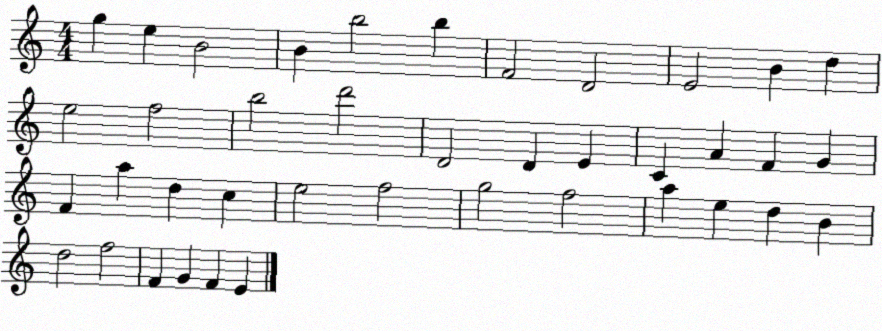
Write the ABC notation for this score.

X:1
T:
M:4/4
L:1/8
K:C
g2 e2 B4 | B2 b4 b2 | F4 D4 | E4 B2 d2 |
e4 f4 | b4 d'4 | D4 D2 E2 | C2 A2 F2 G2 |
F2 a2 d2 c2 | e4 f4 | g4 f4 | a2 e2 d2 B2 |
d4 f4 | F2 G2 F2 E2 |]